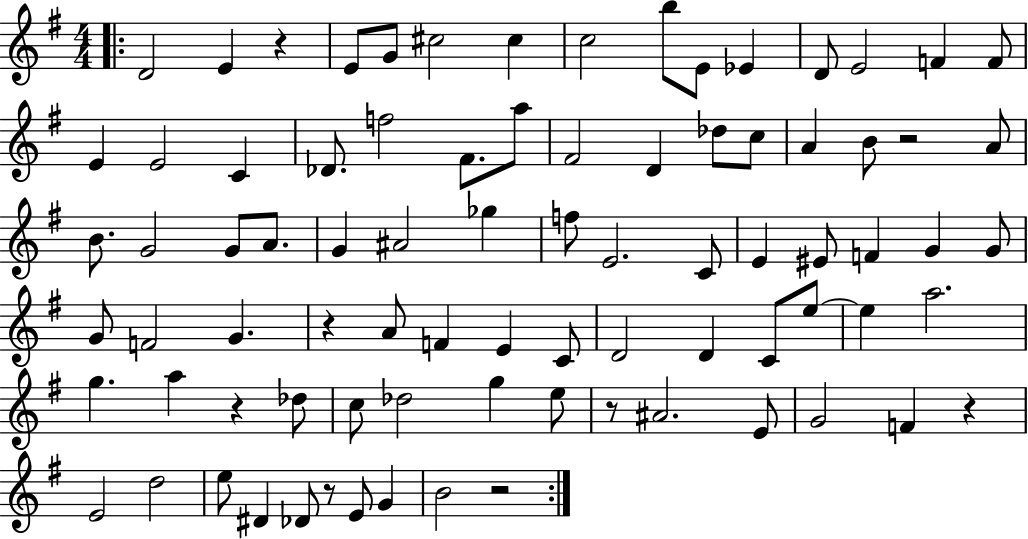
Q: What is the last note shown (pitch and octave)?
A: B4